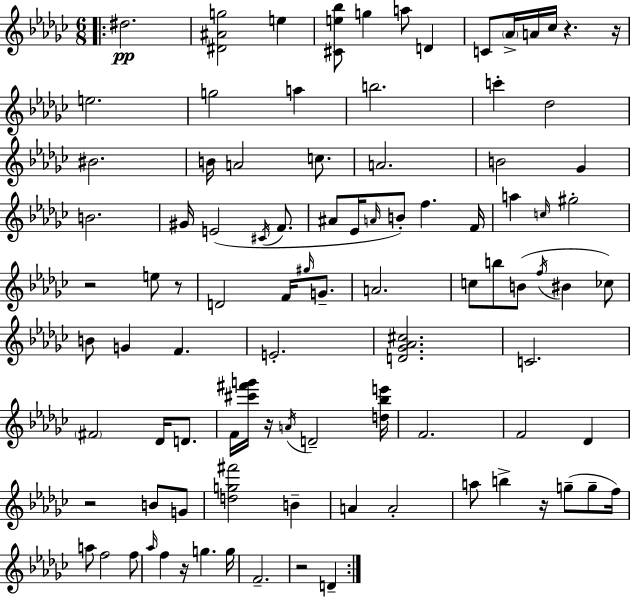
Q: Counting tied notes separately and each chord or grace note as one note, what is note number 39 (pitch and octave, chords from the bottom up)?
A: E5